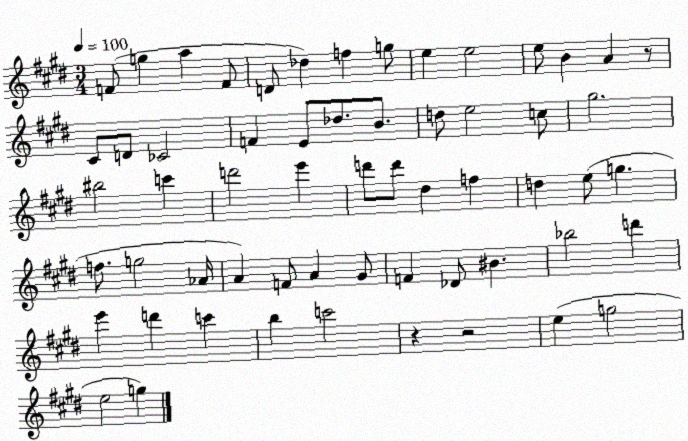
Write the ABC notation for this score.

X:1
T:
M:3/4
L:1/8
Q:1/4=100
K:E
(=F =g2 a2 =F | =D _d2) =f2 =g | e2 e4 | e B2 A2 z |
C =D _C4 | =F2 E _d3/2 B3/2 | =d e4 =c | g6 |
^b4 =c'2 | =d'4 e'2 | =d' =d' ^d2 =f2 | =d2 (e =g3 |
=f3/2 =g4 _A/2 | A2) =F A2 G | =F2 _D ^B3 | _b4 =d'2 |
e'2 =d'2 =c'2 | b2 =c'4 | z2 z4 | (e2 =g4 |
e4 =g2) |]